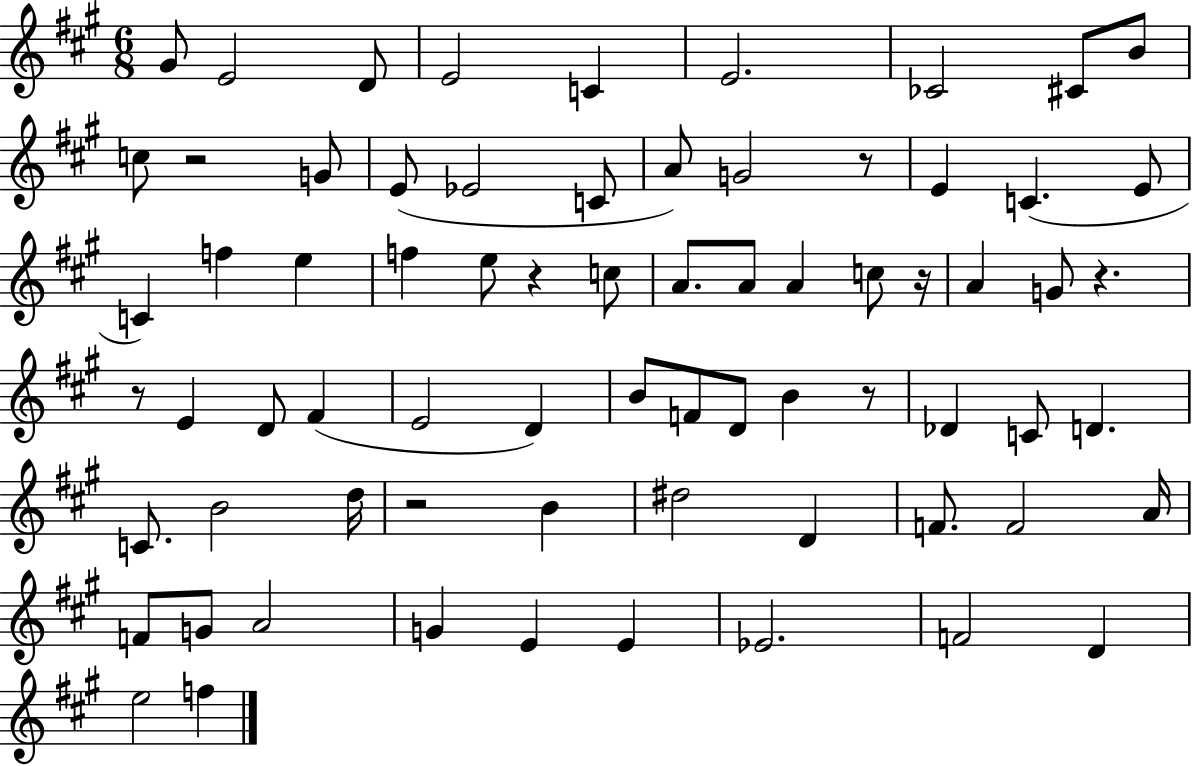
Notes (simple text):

G#4/e E4/h D4/e E4/h C4/q E4/h. Cb4/h C#4/e B4/e C5/e R/h G4/e E4/e Eb4/h C4/e A4/e G4/h R/e E4/q C4/q. E4/e C4/q F5/q E5/q F5/q E5/e R/q C5/e A4/e. A4/e A4/q C5/e R/s A4/q G4/e R/q. R/e E4/q D4/e F#4/q E4/h D4/q B4/e F4/e D4/e B4/q R/e Db4/q C4/e D4/q. C4/e. B4/h D5/s R/h B4/q D#5/h D4/q F4/e. F4/h A4/s F4/e G4/e A4/h G4/q E4/q E4/q Eb4/h. F4/h D4/q E5/h F5/q